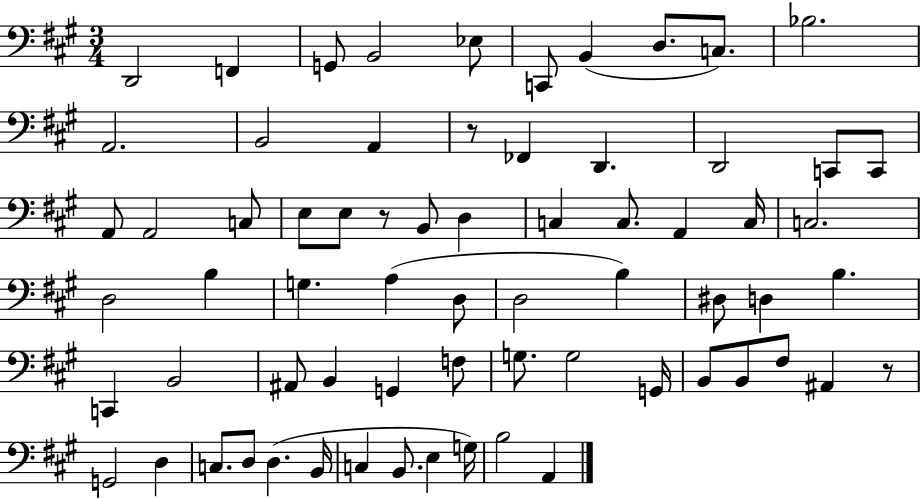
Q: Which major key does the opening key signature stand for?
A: A major